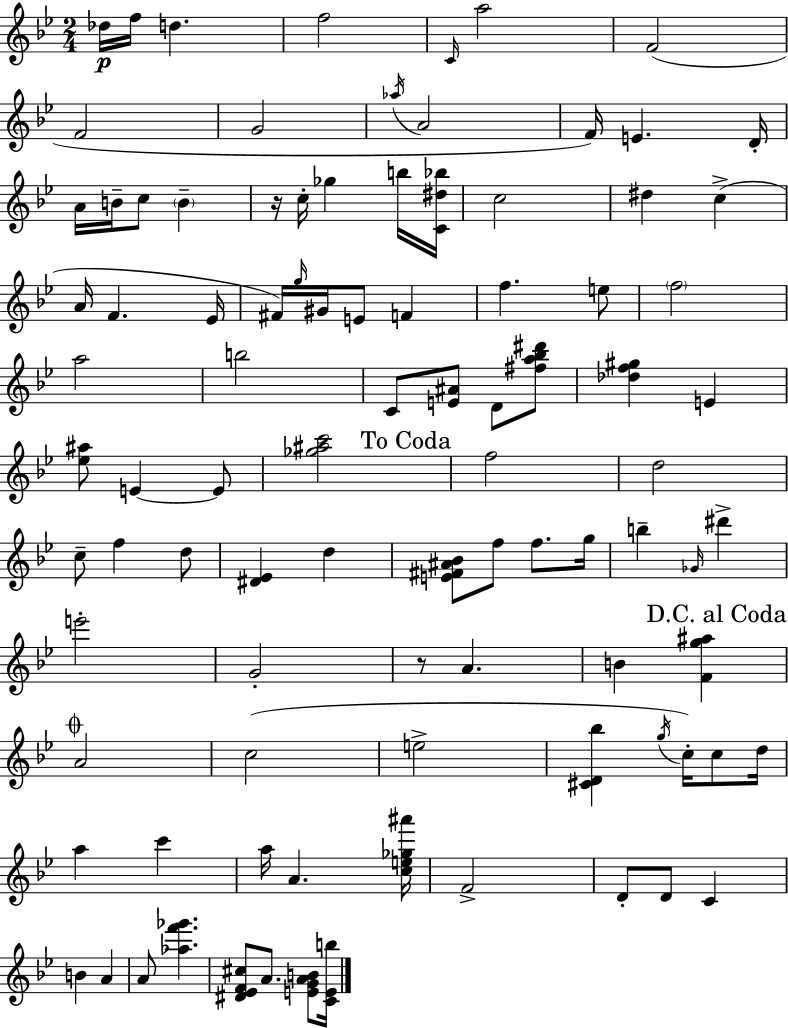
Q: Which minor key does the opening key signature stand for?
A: G minor